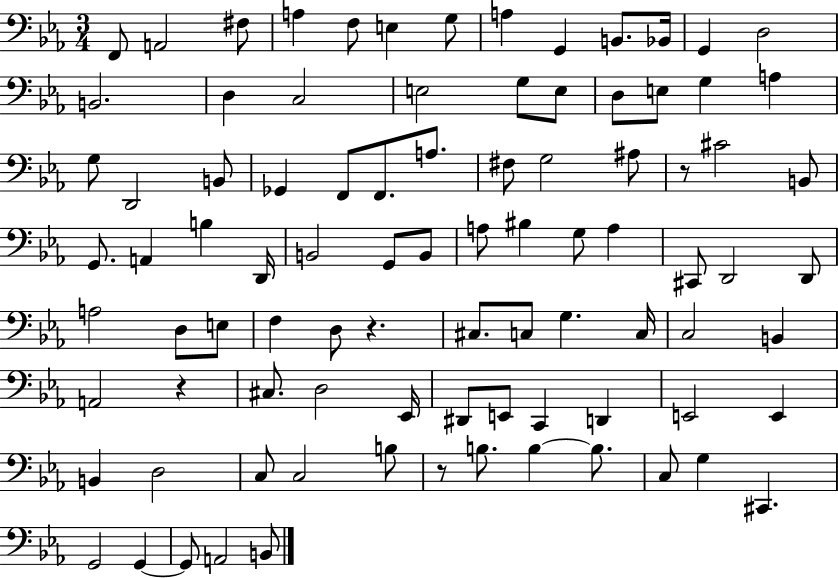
X:1
T:
M:3/4
L:1/8
K:Eb clef=bass
F,, =A,,4 ^F, | =A,2 F, =E,2 G, | =A,2 G,,2 =B,,3/2 _B,,/2 | G,,2 D,4 |
=B,,6 | D,2 C,4 | =E,4 G, =E, | D, =E, G,2 =A,2 |
G, D,,4 =B,, | _G,,2 F,, F,,3/2 =A,3/2 | ^F, G,4 ^A, | z ^C4 =B,, |
G,,3/2 =A,,2 =B,2 D,,/2 | =B,,4 G,, =B,, | =A, ^B,2 G, =A,2 | ^C,, D,,4 D,, |
=A,4 D, =E, | F,2 D, z3 | ^C,3/2 =C, G,3 =C,/2 | C,4 =B,,2 |
=A,,4 z2 | ^C,3/2 D,4 E,,/2 | ^D,, =E,, C,,2 =D,,2 | =E,,4 =E,,2 |
=B,,2 D,4 | C, C,4 =B, | z =B,3/2 =B,2- =B,3/2 | C, G,2 ^C,,3 |
G,,4 G,,2- | G,, =A,,4 =B,, |]